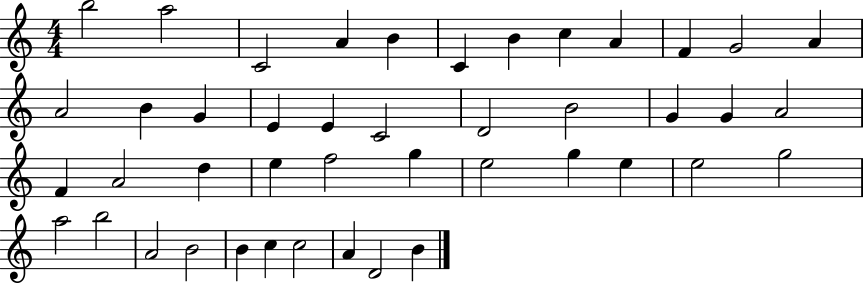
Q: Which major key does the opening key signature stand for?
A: C major